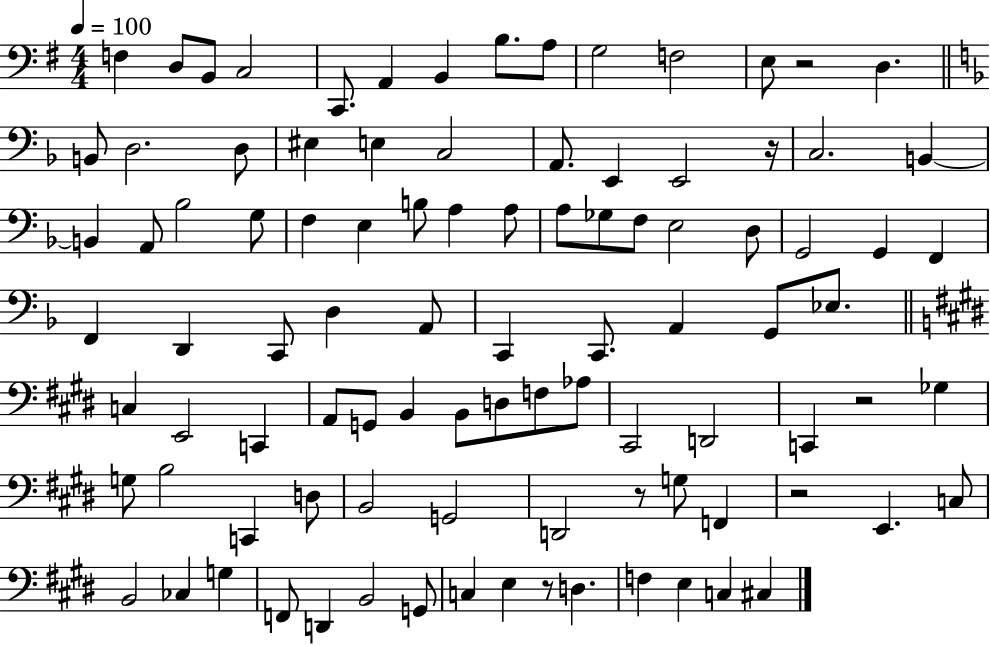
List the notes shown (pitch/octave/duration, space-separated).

F3/q D3/e B2/e C3/h C2/e. A2/q B2/q B3/e. A3/e G3/h F3/h E3/e R/h D3/q. B2/e D3/h. D3/e E#3/q E3/q C3/h A2/e. E2/q E2/h R/s C3/h. B2/q B2/q A2/e Bb3/h G3/e F3/q E3/q B3/e A3/q A3/e A3/e Gb3/e F3/e E3/h D3/e G2/h G2/q F2/q F2/q D2/q C2/e D3/q A2/e C2/q C2/e. A2/q G2/e Eb3/e. C3/q E2/h C2/q A2/e G2/e B2/q B2/e D3/e F3/e Ab3/e C#2/h D2/h C2/q R/h Gb3/q G3/e B3/h C2/q D3/e B2/h G2/h D2/h R/e G3/e F2/q R/h E2/q. C3/e B2/h Cb3/q G3/q F2/e D2/q B2/h G2/e C3/q E3/q R/e D3/q. F3/q E3/q C3/q C#3/q